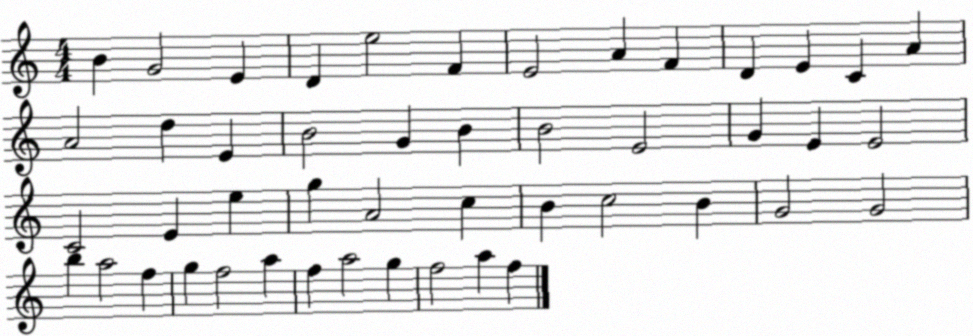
X:1
T:
M:4/4
L:1/8
K:C
B2 G4 E2 | D2 e4 F2 | E4 A2 F2 | D2 E2 C2 A2 |
A4 d2 E2 | B4 G2 B2 | B4 E4 | G2 E2 E4 |
C4 E2 e2 | g2 A4 c2 | B2 c4 B2 | G4 G4 |
b2 a4 f2 | g2 f4 a2 | f2 a4 g2 | f4 a2 f2 |]